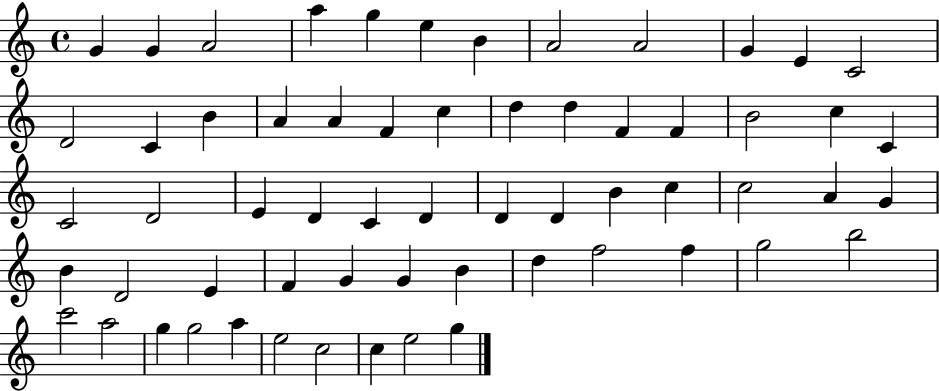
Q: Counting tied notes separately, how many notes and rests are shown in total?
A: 61